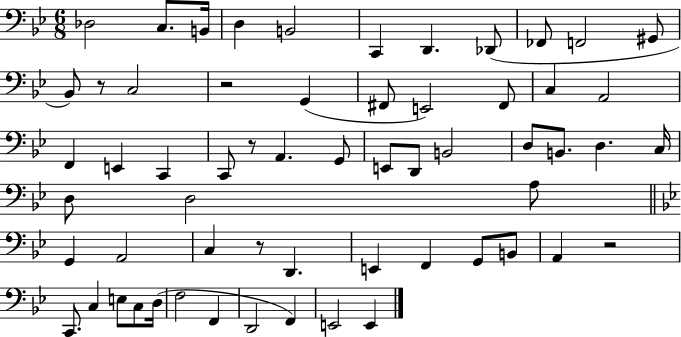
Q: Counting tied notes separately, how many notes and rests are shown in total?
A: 60